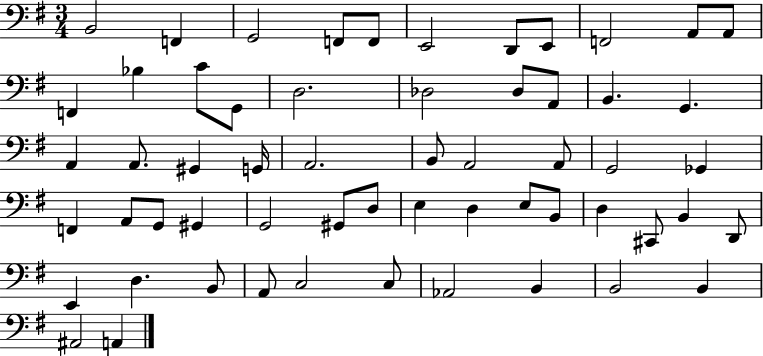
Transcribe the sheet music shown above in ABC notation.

X:1
T:
M:3/4
L:1/8
K:G clef=bass
B,,4 =F,,2 | G,,4 =F,, =F,, | E,,4 D,, E,, | =F,,4 A,, A,, |
=F,,2 _B,2 C G,, | D,6 | _D,4 _D, A,, | B,,3 G,,3 |
A,,2 A,,3/2 ^G,,2 =G,,/2 | A,,6 | B,, A,,4 A,, | G,,4 _G,,2 |
=F,,2 A,, G,, ^G,,2 | G,,4 ^G,, D, | E,2 D,2 E, B,, | D,2 ^C,, B,,2 D,, |
E,,2 D,3 B,, | A,, C,4 C, | _A,,4 B,,2 | B,,4 B,,2 |
^A,,4 =A,,2 |]